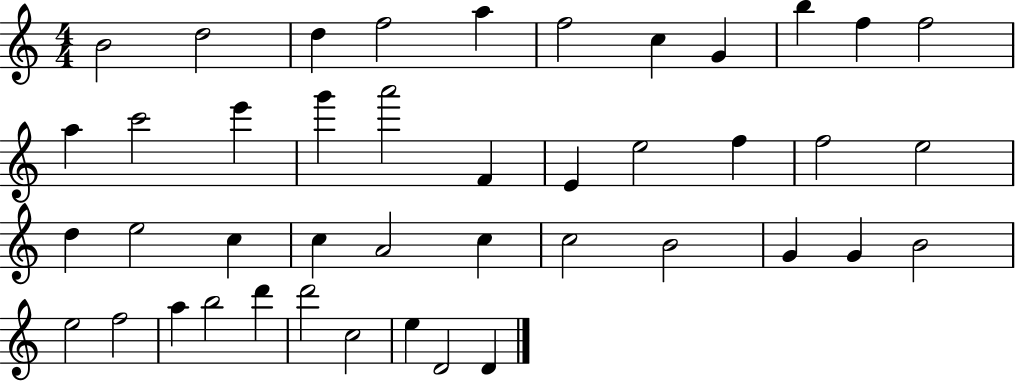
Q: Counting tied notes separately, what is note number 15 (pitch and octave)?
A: G6